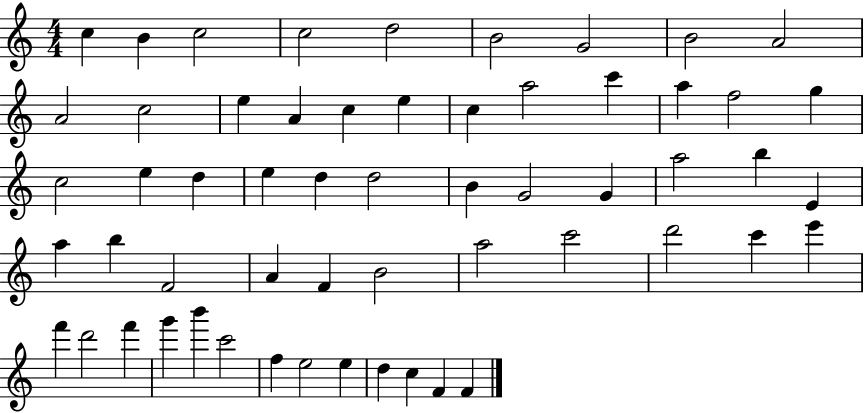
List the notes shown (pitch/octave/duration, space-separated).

C5/q B4/q C5/h C5/h D5/h B4/h G4/h B4/h A4/h A4/h C5/h E5/q A4/q C5/q E5/q C5/q A5/h C6/q A5/q F5/h G5/q C5/h E5/q D5/q E5/q D5/q D5/h B4/q G4/h G4/q A5/h B5/q E4/q A5/q B5/q F4/h A4/q F4/q B4/h A5/h C6/h D6/h C6/q E6/q F6/q D6/h F6/q G6/q B6/q C6/h F5/q E5/h E5/q D5/q C5/q F4/q F4/q